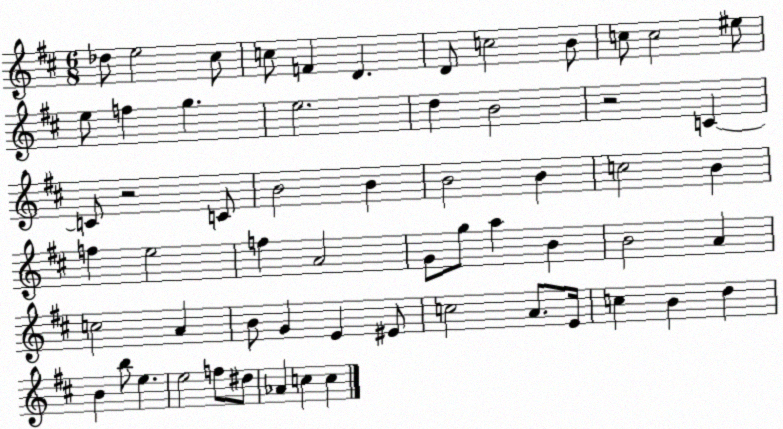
X:1
T:
M:6/8
L:1/8
K:D
_d e4 c | =c =F2 D3 | D =c4 B | =c =c4 ^e |
e =f2 g3 | e6 | d2 B4 | z4 =C2- |
=C z4 =C | B4 B2 | B4 B2 | =c4 B2 |
=f2 e4 | =f2 A4 | G g a2 B2 | B4 A2 |
=c4 A2 | B G2 E2 ^E | =c4 A3/2 E/2 | =c2 B2 d2 |
B2 b e3 | e4 =f ^d | _A2 =c2 =c2 |]